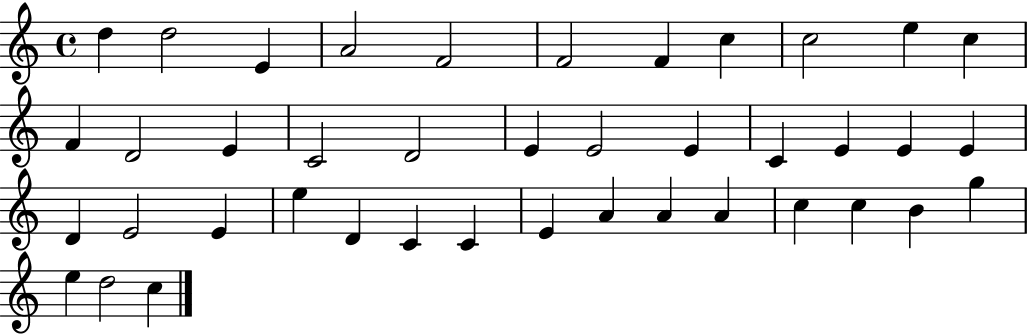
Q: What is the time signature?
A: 4/4